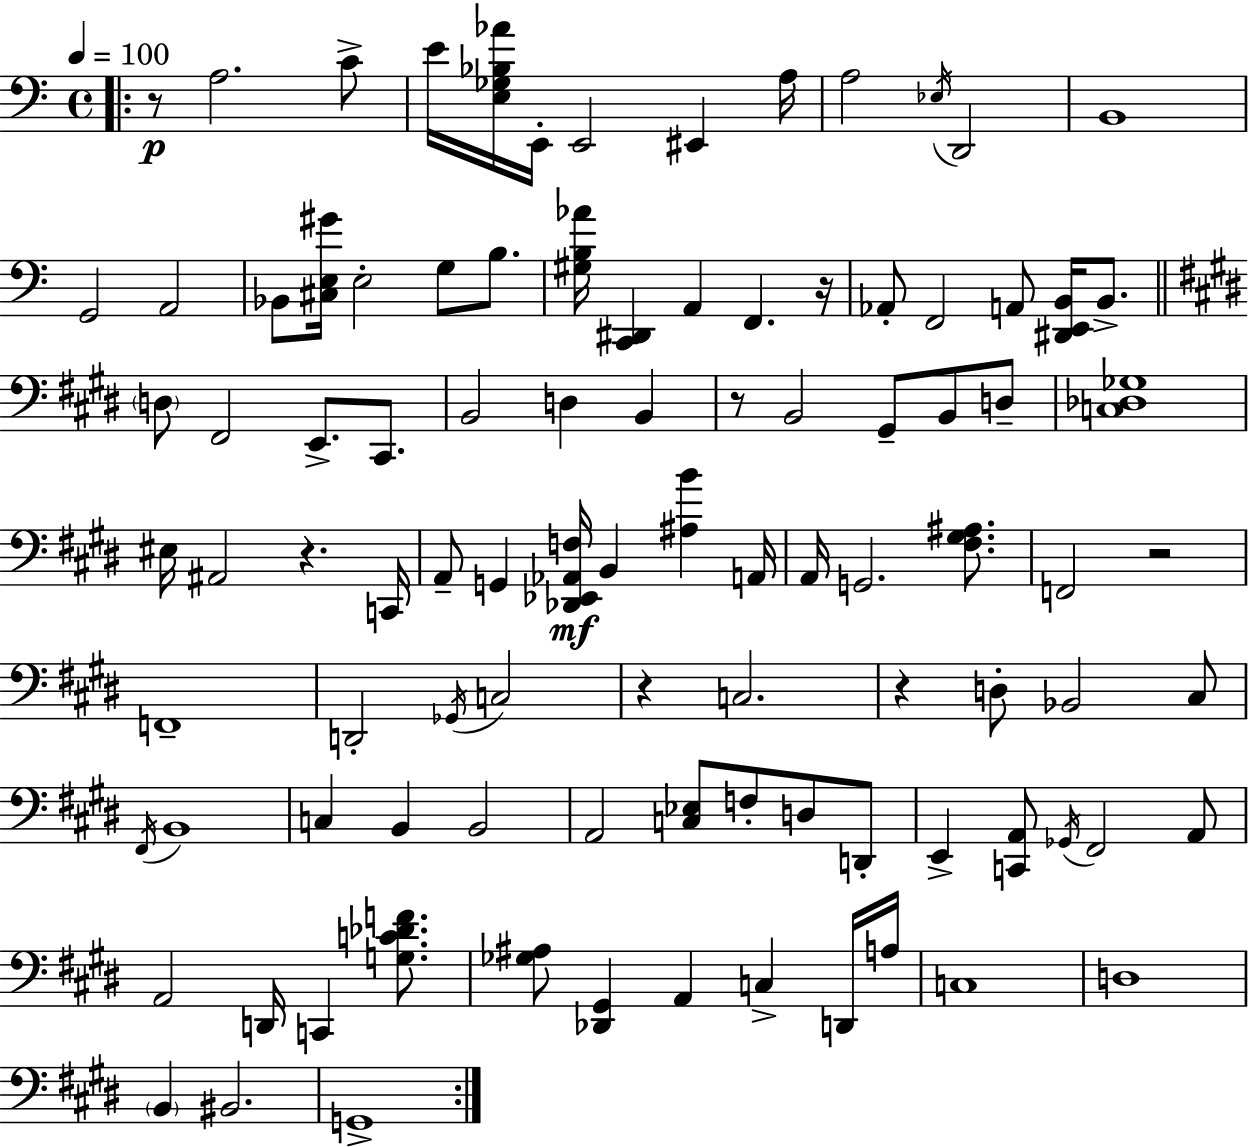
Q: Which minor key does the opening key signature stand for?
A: A minor